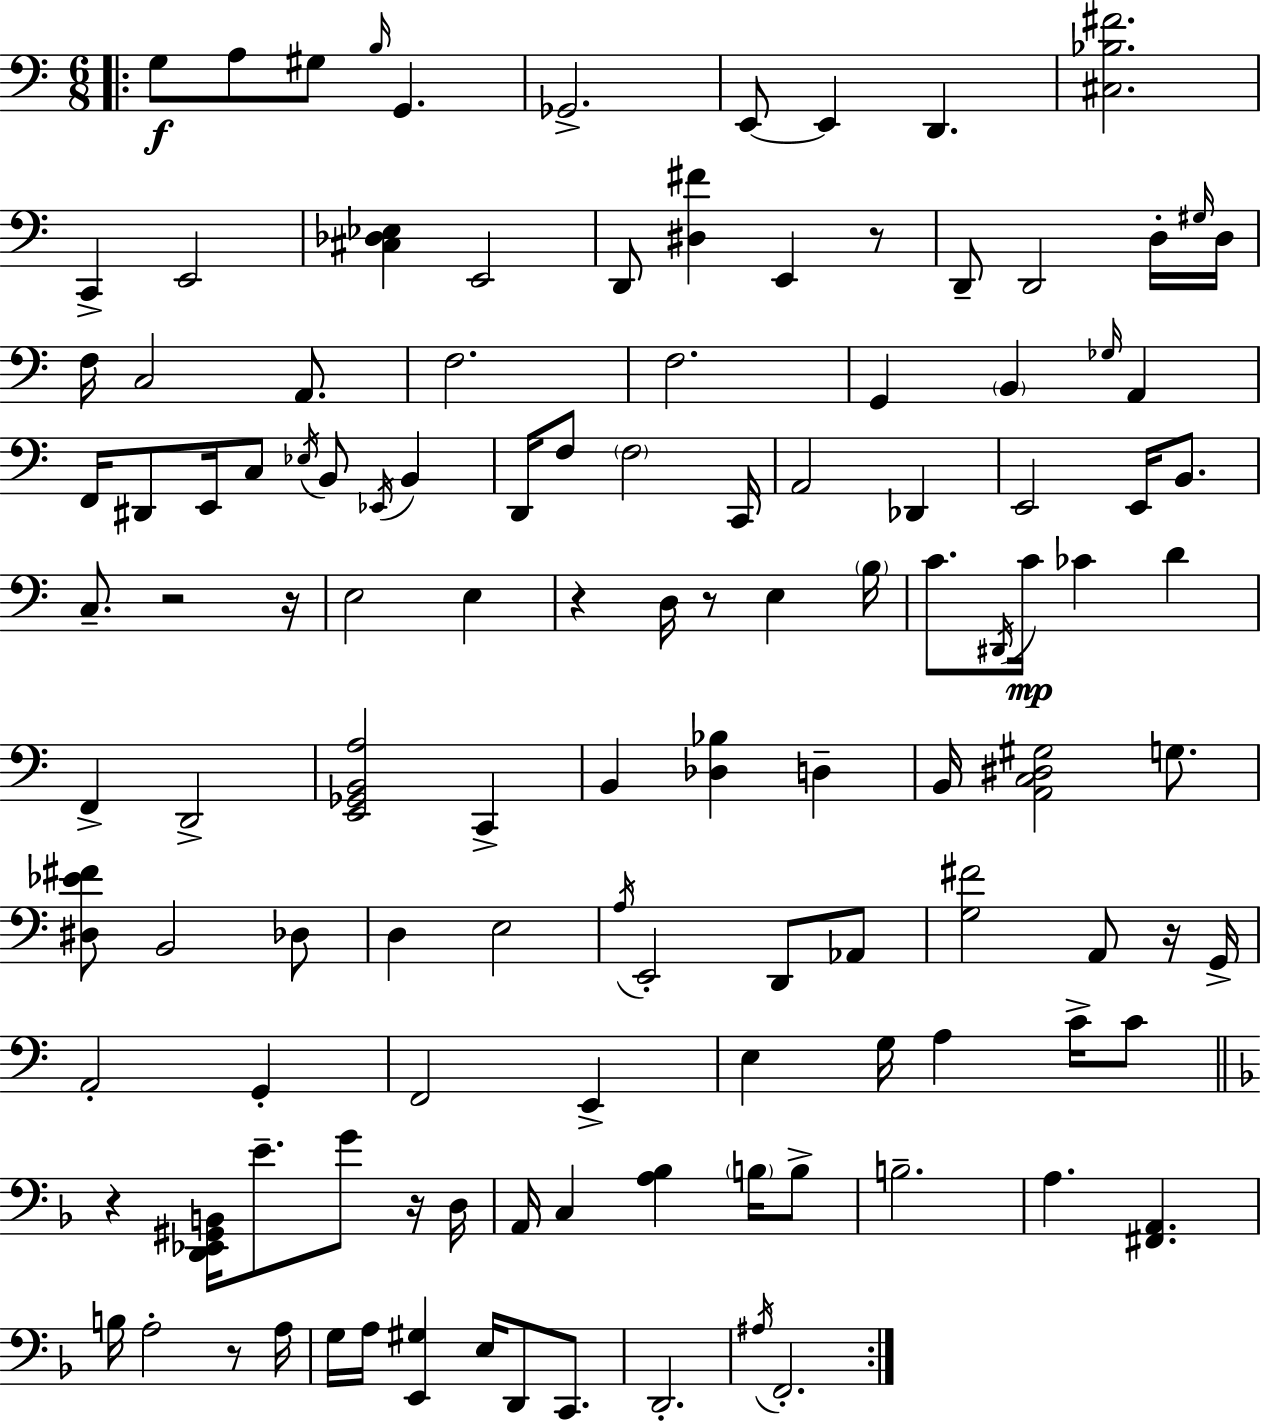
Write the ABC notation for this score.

X:1
T:
M:6/8
L:1/8
K:C clef=bass
|: !f!G, A, ^G, {B,/2} =G,,3 | !accent!_G,,6 | E,,- E,,2 D,,3 | [^C,_B,^F]6 |
!accent!C,,2 E,,4 | [^C,_D,_E,]2 =E,,4 | D,, [^D,^F]2 E,,2 z | !tenuto!D,, D,,4 .D,/2 {^G,/2} D,/2 |
F,/2 C,4 A,,3/2 | F,6 | F,6 | G,,2 B,,2 {_G,/2} A,,2 |
F,,/2 ^D,, E,,/2 C, {/_E,/2} B,, {/_E,,/2} B,,2 | D,,/2 F, F,4 C,,/2 | A,,4 _D,,2 | E,,4 E,,/2 B,,3/2 |
!tenuto!C,3/2 z4 z/2 | E,4 E,2 | z2 D,/2 z E,2 B,/2 | C3/2 {/^D,,/2} !mp!C/2 _C2 =D2 |
!accent!F,,2 !accent!D,,4 | [E,,_G,,B,,A,]4 !accent!C,,2 | B,,2 [_D,_B,]2 !tenuto!=D,2 | B,,/2 [A,,C,^D,^G,]4 =G,3/2 |
[^D,_E^F] B,,4 _D, | D,2 E,4 | {/A,/2} .E,,4 D,, _A,, | [G,^F]4 A,, z/2 !accent!G,,/2 |
.A,,4 .G,,2 | F,,4 !accent!E,,2 | E,2 G,/2 A,2 !accent!C/2 C ||
K:F clef=bass
z2 [D,,_E,,^G,,=B,,]/2 !tenuto!=E3/2 =G z/2 D,/2 | A,,/2 C,2 [A,B,]2 =B,/2 !accent!=B, | !tenuto!=B,6 | A,3 [^F,,A,,]3 |
=B,/2 .A,4 z A,/2 | G,/2 A,/2 [E,,^G,]2 E,/2 D,, C,,3/2 | .D,,6 | {/^A,/2} .F,,6 :|